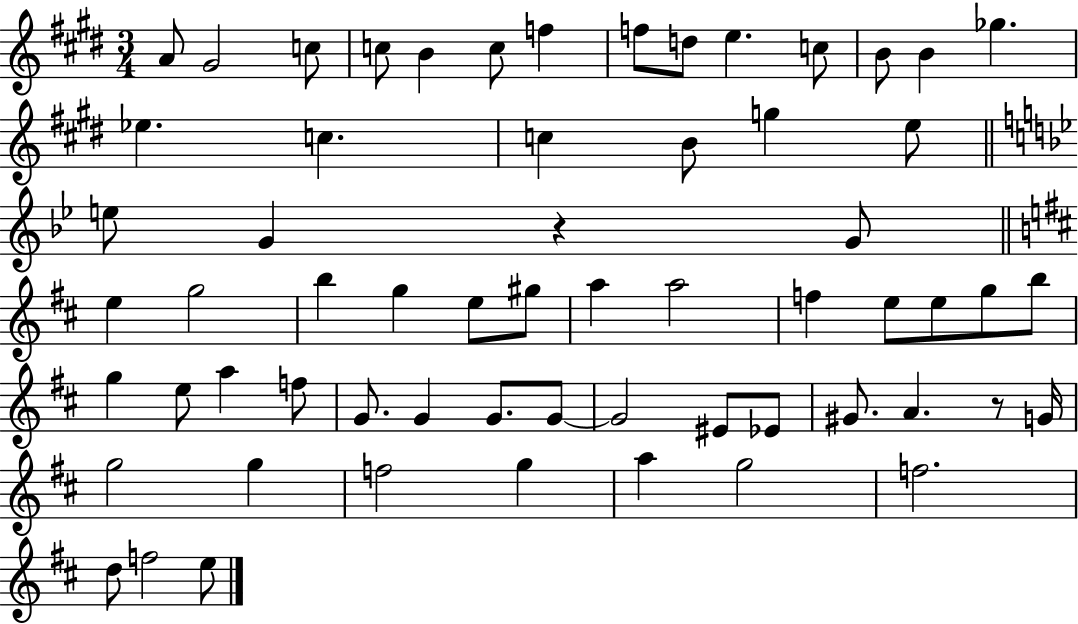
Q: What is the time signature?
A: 3/4